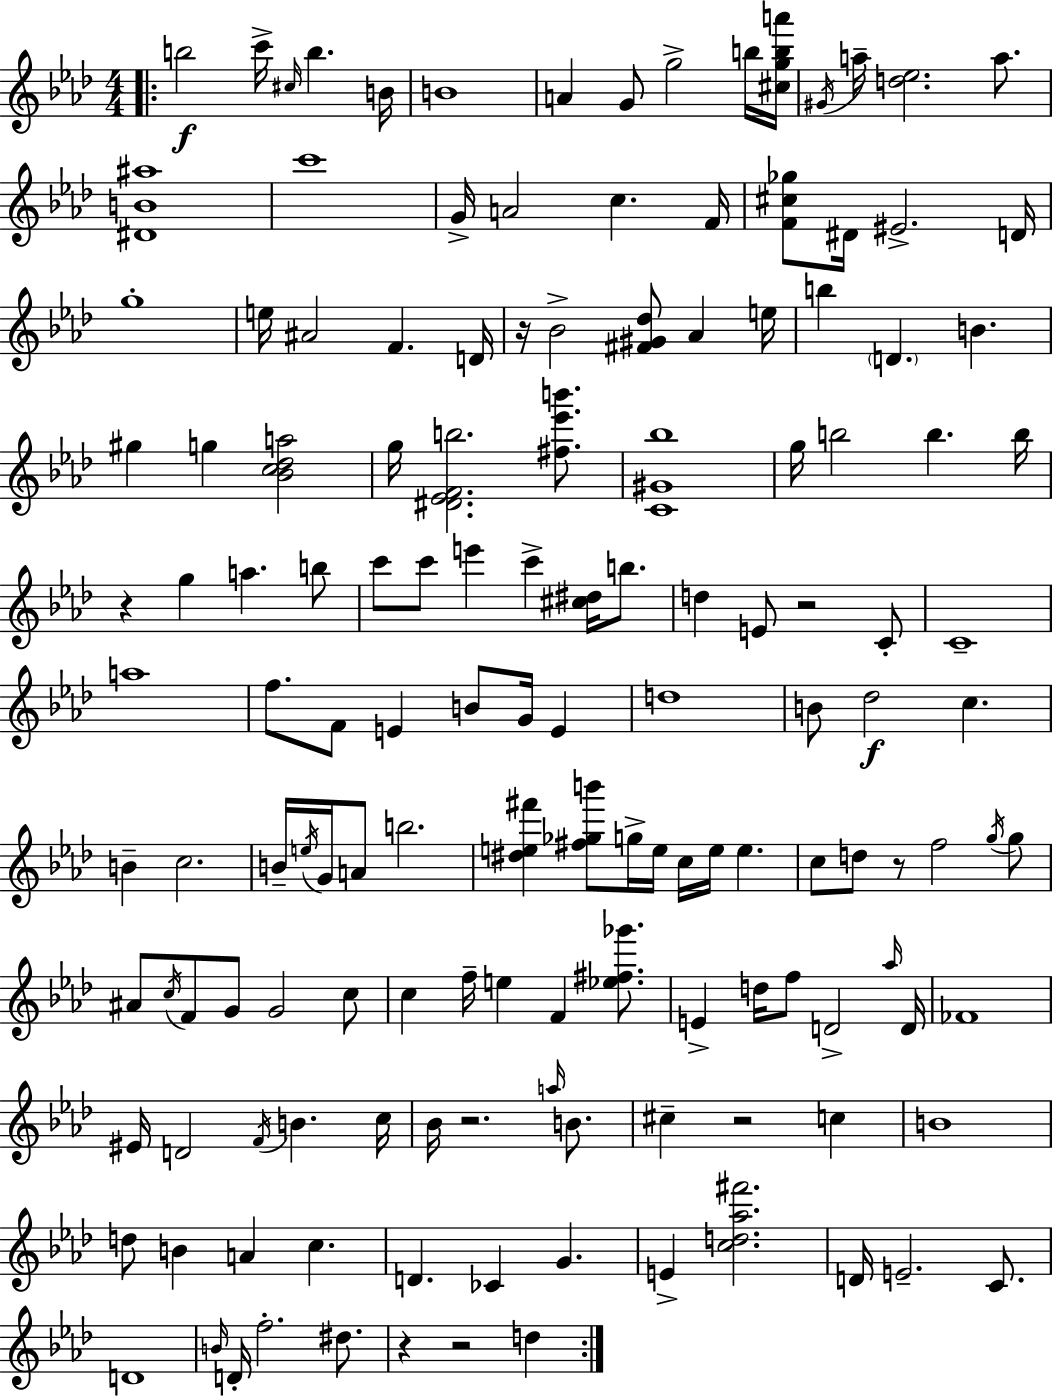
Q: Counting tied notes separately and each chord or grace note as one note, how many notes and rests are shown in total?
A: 146